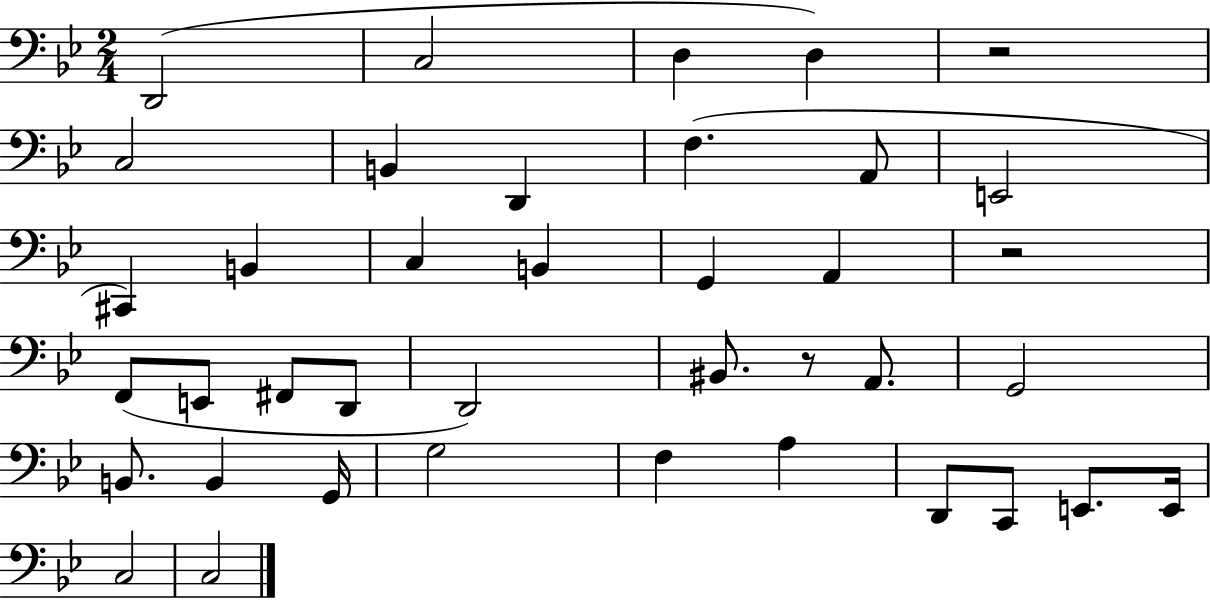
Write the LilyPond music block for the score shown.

{
  \clef bass
  \numericTimeSignature
  \time 2/4
  \key bes \major
  d,2( | c2 | d4 d4) | r2 | \break c2 | b,4 d,4 | f4.( a,8 | e,2 | \break cis,4) b,4 | c4 b,4 | g,4 a,4 | r2 | \break f,8( e,8 fis,8 d,8 | d,2) | bis,8. r8 a,8. | g,2 | \break b,8. b,4 g,16 | g2 | f4 a4 | d,8 c,8 e,8. e,16 | \break c2 | c2 | \bar "|."
}